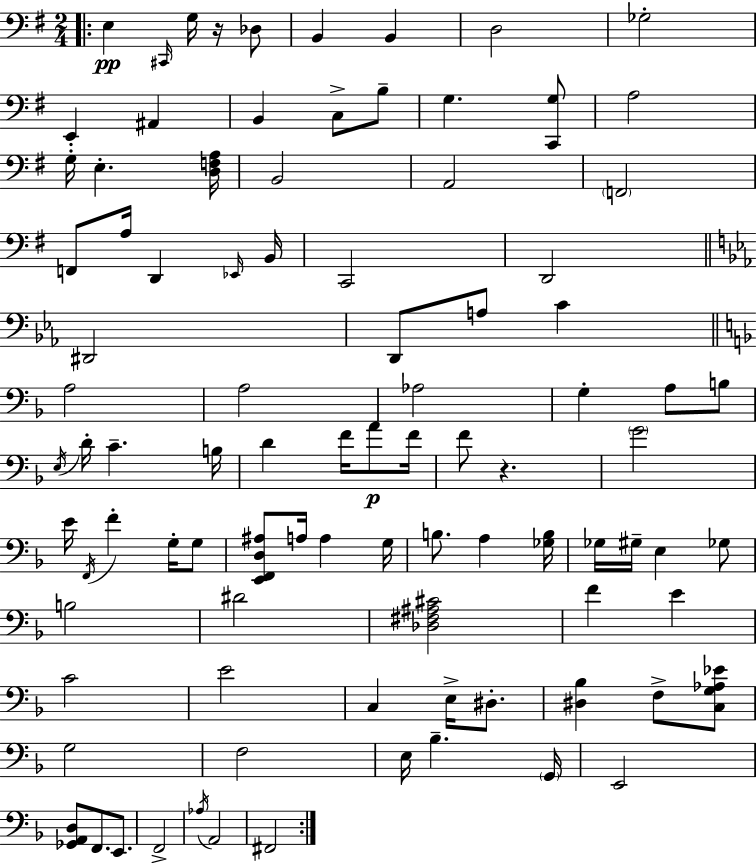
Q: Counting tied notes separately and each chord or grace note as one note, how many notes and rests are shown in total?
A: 93